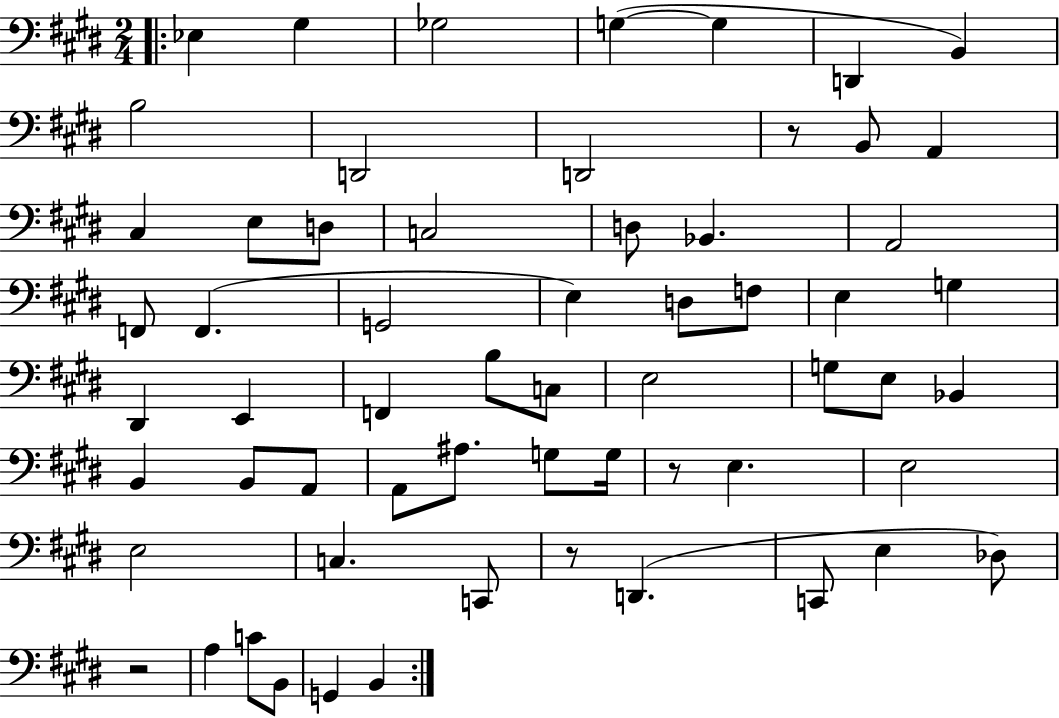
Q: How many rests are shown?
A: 4